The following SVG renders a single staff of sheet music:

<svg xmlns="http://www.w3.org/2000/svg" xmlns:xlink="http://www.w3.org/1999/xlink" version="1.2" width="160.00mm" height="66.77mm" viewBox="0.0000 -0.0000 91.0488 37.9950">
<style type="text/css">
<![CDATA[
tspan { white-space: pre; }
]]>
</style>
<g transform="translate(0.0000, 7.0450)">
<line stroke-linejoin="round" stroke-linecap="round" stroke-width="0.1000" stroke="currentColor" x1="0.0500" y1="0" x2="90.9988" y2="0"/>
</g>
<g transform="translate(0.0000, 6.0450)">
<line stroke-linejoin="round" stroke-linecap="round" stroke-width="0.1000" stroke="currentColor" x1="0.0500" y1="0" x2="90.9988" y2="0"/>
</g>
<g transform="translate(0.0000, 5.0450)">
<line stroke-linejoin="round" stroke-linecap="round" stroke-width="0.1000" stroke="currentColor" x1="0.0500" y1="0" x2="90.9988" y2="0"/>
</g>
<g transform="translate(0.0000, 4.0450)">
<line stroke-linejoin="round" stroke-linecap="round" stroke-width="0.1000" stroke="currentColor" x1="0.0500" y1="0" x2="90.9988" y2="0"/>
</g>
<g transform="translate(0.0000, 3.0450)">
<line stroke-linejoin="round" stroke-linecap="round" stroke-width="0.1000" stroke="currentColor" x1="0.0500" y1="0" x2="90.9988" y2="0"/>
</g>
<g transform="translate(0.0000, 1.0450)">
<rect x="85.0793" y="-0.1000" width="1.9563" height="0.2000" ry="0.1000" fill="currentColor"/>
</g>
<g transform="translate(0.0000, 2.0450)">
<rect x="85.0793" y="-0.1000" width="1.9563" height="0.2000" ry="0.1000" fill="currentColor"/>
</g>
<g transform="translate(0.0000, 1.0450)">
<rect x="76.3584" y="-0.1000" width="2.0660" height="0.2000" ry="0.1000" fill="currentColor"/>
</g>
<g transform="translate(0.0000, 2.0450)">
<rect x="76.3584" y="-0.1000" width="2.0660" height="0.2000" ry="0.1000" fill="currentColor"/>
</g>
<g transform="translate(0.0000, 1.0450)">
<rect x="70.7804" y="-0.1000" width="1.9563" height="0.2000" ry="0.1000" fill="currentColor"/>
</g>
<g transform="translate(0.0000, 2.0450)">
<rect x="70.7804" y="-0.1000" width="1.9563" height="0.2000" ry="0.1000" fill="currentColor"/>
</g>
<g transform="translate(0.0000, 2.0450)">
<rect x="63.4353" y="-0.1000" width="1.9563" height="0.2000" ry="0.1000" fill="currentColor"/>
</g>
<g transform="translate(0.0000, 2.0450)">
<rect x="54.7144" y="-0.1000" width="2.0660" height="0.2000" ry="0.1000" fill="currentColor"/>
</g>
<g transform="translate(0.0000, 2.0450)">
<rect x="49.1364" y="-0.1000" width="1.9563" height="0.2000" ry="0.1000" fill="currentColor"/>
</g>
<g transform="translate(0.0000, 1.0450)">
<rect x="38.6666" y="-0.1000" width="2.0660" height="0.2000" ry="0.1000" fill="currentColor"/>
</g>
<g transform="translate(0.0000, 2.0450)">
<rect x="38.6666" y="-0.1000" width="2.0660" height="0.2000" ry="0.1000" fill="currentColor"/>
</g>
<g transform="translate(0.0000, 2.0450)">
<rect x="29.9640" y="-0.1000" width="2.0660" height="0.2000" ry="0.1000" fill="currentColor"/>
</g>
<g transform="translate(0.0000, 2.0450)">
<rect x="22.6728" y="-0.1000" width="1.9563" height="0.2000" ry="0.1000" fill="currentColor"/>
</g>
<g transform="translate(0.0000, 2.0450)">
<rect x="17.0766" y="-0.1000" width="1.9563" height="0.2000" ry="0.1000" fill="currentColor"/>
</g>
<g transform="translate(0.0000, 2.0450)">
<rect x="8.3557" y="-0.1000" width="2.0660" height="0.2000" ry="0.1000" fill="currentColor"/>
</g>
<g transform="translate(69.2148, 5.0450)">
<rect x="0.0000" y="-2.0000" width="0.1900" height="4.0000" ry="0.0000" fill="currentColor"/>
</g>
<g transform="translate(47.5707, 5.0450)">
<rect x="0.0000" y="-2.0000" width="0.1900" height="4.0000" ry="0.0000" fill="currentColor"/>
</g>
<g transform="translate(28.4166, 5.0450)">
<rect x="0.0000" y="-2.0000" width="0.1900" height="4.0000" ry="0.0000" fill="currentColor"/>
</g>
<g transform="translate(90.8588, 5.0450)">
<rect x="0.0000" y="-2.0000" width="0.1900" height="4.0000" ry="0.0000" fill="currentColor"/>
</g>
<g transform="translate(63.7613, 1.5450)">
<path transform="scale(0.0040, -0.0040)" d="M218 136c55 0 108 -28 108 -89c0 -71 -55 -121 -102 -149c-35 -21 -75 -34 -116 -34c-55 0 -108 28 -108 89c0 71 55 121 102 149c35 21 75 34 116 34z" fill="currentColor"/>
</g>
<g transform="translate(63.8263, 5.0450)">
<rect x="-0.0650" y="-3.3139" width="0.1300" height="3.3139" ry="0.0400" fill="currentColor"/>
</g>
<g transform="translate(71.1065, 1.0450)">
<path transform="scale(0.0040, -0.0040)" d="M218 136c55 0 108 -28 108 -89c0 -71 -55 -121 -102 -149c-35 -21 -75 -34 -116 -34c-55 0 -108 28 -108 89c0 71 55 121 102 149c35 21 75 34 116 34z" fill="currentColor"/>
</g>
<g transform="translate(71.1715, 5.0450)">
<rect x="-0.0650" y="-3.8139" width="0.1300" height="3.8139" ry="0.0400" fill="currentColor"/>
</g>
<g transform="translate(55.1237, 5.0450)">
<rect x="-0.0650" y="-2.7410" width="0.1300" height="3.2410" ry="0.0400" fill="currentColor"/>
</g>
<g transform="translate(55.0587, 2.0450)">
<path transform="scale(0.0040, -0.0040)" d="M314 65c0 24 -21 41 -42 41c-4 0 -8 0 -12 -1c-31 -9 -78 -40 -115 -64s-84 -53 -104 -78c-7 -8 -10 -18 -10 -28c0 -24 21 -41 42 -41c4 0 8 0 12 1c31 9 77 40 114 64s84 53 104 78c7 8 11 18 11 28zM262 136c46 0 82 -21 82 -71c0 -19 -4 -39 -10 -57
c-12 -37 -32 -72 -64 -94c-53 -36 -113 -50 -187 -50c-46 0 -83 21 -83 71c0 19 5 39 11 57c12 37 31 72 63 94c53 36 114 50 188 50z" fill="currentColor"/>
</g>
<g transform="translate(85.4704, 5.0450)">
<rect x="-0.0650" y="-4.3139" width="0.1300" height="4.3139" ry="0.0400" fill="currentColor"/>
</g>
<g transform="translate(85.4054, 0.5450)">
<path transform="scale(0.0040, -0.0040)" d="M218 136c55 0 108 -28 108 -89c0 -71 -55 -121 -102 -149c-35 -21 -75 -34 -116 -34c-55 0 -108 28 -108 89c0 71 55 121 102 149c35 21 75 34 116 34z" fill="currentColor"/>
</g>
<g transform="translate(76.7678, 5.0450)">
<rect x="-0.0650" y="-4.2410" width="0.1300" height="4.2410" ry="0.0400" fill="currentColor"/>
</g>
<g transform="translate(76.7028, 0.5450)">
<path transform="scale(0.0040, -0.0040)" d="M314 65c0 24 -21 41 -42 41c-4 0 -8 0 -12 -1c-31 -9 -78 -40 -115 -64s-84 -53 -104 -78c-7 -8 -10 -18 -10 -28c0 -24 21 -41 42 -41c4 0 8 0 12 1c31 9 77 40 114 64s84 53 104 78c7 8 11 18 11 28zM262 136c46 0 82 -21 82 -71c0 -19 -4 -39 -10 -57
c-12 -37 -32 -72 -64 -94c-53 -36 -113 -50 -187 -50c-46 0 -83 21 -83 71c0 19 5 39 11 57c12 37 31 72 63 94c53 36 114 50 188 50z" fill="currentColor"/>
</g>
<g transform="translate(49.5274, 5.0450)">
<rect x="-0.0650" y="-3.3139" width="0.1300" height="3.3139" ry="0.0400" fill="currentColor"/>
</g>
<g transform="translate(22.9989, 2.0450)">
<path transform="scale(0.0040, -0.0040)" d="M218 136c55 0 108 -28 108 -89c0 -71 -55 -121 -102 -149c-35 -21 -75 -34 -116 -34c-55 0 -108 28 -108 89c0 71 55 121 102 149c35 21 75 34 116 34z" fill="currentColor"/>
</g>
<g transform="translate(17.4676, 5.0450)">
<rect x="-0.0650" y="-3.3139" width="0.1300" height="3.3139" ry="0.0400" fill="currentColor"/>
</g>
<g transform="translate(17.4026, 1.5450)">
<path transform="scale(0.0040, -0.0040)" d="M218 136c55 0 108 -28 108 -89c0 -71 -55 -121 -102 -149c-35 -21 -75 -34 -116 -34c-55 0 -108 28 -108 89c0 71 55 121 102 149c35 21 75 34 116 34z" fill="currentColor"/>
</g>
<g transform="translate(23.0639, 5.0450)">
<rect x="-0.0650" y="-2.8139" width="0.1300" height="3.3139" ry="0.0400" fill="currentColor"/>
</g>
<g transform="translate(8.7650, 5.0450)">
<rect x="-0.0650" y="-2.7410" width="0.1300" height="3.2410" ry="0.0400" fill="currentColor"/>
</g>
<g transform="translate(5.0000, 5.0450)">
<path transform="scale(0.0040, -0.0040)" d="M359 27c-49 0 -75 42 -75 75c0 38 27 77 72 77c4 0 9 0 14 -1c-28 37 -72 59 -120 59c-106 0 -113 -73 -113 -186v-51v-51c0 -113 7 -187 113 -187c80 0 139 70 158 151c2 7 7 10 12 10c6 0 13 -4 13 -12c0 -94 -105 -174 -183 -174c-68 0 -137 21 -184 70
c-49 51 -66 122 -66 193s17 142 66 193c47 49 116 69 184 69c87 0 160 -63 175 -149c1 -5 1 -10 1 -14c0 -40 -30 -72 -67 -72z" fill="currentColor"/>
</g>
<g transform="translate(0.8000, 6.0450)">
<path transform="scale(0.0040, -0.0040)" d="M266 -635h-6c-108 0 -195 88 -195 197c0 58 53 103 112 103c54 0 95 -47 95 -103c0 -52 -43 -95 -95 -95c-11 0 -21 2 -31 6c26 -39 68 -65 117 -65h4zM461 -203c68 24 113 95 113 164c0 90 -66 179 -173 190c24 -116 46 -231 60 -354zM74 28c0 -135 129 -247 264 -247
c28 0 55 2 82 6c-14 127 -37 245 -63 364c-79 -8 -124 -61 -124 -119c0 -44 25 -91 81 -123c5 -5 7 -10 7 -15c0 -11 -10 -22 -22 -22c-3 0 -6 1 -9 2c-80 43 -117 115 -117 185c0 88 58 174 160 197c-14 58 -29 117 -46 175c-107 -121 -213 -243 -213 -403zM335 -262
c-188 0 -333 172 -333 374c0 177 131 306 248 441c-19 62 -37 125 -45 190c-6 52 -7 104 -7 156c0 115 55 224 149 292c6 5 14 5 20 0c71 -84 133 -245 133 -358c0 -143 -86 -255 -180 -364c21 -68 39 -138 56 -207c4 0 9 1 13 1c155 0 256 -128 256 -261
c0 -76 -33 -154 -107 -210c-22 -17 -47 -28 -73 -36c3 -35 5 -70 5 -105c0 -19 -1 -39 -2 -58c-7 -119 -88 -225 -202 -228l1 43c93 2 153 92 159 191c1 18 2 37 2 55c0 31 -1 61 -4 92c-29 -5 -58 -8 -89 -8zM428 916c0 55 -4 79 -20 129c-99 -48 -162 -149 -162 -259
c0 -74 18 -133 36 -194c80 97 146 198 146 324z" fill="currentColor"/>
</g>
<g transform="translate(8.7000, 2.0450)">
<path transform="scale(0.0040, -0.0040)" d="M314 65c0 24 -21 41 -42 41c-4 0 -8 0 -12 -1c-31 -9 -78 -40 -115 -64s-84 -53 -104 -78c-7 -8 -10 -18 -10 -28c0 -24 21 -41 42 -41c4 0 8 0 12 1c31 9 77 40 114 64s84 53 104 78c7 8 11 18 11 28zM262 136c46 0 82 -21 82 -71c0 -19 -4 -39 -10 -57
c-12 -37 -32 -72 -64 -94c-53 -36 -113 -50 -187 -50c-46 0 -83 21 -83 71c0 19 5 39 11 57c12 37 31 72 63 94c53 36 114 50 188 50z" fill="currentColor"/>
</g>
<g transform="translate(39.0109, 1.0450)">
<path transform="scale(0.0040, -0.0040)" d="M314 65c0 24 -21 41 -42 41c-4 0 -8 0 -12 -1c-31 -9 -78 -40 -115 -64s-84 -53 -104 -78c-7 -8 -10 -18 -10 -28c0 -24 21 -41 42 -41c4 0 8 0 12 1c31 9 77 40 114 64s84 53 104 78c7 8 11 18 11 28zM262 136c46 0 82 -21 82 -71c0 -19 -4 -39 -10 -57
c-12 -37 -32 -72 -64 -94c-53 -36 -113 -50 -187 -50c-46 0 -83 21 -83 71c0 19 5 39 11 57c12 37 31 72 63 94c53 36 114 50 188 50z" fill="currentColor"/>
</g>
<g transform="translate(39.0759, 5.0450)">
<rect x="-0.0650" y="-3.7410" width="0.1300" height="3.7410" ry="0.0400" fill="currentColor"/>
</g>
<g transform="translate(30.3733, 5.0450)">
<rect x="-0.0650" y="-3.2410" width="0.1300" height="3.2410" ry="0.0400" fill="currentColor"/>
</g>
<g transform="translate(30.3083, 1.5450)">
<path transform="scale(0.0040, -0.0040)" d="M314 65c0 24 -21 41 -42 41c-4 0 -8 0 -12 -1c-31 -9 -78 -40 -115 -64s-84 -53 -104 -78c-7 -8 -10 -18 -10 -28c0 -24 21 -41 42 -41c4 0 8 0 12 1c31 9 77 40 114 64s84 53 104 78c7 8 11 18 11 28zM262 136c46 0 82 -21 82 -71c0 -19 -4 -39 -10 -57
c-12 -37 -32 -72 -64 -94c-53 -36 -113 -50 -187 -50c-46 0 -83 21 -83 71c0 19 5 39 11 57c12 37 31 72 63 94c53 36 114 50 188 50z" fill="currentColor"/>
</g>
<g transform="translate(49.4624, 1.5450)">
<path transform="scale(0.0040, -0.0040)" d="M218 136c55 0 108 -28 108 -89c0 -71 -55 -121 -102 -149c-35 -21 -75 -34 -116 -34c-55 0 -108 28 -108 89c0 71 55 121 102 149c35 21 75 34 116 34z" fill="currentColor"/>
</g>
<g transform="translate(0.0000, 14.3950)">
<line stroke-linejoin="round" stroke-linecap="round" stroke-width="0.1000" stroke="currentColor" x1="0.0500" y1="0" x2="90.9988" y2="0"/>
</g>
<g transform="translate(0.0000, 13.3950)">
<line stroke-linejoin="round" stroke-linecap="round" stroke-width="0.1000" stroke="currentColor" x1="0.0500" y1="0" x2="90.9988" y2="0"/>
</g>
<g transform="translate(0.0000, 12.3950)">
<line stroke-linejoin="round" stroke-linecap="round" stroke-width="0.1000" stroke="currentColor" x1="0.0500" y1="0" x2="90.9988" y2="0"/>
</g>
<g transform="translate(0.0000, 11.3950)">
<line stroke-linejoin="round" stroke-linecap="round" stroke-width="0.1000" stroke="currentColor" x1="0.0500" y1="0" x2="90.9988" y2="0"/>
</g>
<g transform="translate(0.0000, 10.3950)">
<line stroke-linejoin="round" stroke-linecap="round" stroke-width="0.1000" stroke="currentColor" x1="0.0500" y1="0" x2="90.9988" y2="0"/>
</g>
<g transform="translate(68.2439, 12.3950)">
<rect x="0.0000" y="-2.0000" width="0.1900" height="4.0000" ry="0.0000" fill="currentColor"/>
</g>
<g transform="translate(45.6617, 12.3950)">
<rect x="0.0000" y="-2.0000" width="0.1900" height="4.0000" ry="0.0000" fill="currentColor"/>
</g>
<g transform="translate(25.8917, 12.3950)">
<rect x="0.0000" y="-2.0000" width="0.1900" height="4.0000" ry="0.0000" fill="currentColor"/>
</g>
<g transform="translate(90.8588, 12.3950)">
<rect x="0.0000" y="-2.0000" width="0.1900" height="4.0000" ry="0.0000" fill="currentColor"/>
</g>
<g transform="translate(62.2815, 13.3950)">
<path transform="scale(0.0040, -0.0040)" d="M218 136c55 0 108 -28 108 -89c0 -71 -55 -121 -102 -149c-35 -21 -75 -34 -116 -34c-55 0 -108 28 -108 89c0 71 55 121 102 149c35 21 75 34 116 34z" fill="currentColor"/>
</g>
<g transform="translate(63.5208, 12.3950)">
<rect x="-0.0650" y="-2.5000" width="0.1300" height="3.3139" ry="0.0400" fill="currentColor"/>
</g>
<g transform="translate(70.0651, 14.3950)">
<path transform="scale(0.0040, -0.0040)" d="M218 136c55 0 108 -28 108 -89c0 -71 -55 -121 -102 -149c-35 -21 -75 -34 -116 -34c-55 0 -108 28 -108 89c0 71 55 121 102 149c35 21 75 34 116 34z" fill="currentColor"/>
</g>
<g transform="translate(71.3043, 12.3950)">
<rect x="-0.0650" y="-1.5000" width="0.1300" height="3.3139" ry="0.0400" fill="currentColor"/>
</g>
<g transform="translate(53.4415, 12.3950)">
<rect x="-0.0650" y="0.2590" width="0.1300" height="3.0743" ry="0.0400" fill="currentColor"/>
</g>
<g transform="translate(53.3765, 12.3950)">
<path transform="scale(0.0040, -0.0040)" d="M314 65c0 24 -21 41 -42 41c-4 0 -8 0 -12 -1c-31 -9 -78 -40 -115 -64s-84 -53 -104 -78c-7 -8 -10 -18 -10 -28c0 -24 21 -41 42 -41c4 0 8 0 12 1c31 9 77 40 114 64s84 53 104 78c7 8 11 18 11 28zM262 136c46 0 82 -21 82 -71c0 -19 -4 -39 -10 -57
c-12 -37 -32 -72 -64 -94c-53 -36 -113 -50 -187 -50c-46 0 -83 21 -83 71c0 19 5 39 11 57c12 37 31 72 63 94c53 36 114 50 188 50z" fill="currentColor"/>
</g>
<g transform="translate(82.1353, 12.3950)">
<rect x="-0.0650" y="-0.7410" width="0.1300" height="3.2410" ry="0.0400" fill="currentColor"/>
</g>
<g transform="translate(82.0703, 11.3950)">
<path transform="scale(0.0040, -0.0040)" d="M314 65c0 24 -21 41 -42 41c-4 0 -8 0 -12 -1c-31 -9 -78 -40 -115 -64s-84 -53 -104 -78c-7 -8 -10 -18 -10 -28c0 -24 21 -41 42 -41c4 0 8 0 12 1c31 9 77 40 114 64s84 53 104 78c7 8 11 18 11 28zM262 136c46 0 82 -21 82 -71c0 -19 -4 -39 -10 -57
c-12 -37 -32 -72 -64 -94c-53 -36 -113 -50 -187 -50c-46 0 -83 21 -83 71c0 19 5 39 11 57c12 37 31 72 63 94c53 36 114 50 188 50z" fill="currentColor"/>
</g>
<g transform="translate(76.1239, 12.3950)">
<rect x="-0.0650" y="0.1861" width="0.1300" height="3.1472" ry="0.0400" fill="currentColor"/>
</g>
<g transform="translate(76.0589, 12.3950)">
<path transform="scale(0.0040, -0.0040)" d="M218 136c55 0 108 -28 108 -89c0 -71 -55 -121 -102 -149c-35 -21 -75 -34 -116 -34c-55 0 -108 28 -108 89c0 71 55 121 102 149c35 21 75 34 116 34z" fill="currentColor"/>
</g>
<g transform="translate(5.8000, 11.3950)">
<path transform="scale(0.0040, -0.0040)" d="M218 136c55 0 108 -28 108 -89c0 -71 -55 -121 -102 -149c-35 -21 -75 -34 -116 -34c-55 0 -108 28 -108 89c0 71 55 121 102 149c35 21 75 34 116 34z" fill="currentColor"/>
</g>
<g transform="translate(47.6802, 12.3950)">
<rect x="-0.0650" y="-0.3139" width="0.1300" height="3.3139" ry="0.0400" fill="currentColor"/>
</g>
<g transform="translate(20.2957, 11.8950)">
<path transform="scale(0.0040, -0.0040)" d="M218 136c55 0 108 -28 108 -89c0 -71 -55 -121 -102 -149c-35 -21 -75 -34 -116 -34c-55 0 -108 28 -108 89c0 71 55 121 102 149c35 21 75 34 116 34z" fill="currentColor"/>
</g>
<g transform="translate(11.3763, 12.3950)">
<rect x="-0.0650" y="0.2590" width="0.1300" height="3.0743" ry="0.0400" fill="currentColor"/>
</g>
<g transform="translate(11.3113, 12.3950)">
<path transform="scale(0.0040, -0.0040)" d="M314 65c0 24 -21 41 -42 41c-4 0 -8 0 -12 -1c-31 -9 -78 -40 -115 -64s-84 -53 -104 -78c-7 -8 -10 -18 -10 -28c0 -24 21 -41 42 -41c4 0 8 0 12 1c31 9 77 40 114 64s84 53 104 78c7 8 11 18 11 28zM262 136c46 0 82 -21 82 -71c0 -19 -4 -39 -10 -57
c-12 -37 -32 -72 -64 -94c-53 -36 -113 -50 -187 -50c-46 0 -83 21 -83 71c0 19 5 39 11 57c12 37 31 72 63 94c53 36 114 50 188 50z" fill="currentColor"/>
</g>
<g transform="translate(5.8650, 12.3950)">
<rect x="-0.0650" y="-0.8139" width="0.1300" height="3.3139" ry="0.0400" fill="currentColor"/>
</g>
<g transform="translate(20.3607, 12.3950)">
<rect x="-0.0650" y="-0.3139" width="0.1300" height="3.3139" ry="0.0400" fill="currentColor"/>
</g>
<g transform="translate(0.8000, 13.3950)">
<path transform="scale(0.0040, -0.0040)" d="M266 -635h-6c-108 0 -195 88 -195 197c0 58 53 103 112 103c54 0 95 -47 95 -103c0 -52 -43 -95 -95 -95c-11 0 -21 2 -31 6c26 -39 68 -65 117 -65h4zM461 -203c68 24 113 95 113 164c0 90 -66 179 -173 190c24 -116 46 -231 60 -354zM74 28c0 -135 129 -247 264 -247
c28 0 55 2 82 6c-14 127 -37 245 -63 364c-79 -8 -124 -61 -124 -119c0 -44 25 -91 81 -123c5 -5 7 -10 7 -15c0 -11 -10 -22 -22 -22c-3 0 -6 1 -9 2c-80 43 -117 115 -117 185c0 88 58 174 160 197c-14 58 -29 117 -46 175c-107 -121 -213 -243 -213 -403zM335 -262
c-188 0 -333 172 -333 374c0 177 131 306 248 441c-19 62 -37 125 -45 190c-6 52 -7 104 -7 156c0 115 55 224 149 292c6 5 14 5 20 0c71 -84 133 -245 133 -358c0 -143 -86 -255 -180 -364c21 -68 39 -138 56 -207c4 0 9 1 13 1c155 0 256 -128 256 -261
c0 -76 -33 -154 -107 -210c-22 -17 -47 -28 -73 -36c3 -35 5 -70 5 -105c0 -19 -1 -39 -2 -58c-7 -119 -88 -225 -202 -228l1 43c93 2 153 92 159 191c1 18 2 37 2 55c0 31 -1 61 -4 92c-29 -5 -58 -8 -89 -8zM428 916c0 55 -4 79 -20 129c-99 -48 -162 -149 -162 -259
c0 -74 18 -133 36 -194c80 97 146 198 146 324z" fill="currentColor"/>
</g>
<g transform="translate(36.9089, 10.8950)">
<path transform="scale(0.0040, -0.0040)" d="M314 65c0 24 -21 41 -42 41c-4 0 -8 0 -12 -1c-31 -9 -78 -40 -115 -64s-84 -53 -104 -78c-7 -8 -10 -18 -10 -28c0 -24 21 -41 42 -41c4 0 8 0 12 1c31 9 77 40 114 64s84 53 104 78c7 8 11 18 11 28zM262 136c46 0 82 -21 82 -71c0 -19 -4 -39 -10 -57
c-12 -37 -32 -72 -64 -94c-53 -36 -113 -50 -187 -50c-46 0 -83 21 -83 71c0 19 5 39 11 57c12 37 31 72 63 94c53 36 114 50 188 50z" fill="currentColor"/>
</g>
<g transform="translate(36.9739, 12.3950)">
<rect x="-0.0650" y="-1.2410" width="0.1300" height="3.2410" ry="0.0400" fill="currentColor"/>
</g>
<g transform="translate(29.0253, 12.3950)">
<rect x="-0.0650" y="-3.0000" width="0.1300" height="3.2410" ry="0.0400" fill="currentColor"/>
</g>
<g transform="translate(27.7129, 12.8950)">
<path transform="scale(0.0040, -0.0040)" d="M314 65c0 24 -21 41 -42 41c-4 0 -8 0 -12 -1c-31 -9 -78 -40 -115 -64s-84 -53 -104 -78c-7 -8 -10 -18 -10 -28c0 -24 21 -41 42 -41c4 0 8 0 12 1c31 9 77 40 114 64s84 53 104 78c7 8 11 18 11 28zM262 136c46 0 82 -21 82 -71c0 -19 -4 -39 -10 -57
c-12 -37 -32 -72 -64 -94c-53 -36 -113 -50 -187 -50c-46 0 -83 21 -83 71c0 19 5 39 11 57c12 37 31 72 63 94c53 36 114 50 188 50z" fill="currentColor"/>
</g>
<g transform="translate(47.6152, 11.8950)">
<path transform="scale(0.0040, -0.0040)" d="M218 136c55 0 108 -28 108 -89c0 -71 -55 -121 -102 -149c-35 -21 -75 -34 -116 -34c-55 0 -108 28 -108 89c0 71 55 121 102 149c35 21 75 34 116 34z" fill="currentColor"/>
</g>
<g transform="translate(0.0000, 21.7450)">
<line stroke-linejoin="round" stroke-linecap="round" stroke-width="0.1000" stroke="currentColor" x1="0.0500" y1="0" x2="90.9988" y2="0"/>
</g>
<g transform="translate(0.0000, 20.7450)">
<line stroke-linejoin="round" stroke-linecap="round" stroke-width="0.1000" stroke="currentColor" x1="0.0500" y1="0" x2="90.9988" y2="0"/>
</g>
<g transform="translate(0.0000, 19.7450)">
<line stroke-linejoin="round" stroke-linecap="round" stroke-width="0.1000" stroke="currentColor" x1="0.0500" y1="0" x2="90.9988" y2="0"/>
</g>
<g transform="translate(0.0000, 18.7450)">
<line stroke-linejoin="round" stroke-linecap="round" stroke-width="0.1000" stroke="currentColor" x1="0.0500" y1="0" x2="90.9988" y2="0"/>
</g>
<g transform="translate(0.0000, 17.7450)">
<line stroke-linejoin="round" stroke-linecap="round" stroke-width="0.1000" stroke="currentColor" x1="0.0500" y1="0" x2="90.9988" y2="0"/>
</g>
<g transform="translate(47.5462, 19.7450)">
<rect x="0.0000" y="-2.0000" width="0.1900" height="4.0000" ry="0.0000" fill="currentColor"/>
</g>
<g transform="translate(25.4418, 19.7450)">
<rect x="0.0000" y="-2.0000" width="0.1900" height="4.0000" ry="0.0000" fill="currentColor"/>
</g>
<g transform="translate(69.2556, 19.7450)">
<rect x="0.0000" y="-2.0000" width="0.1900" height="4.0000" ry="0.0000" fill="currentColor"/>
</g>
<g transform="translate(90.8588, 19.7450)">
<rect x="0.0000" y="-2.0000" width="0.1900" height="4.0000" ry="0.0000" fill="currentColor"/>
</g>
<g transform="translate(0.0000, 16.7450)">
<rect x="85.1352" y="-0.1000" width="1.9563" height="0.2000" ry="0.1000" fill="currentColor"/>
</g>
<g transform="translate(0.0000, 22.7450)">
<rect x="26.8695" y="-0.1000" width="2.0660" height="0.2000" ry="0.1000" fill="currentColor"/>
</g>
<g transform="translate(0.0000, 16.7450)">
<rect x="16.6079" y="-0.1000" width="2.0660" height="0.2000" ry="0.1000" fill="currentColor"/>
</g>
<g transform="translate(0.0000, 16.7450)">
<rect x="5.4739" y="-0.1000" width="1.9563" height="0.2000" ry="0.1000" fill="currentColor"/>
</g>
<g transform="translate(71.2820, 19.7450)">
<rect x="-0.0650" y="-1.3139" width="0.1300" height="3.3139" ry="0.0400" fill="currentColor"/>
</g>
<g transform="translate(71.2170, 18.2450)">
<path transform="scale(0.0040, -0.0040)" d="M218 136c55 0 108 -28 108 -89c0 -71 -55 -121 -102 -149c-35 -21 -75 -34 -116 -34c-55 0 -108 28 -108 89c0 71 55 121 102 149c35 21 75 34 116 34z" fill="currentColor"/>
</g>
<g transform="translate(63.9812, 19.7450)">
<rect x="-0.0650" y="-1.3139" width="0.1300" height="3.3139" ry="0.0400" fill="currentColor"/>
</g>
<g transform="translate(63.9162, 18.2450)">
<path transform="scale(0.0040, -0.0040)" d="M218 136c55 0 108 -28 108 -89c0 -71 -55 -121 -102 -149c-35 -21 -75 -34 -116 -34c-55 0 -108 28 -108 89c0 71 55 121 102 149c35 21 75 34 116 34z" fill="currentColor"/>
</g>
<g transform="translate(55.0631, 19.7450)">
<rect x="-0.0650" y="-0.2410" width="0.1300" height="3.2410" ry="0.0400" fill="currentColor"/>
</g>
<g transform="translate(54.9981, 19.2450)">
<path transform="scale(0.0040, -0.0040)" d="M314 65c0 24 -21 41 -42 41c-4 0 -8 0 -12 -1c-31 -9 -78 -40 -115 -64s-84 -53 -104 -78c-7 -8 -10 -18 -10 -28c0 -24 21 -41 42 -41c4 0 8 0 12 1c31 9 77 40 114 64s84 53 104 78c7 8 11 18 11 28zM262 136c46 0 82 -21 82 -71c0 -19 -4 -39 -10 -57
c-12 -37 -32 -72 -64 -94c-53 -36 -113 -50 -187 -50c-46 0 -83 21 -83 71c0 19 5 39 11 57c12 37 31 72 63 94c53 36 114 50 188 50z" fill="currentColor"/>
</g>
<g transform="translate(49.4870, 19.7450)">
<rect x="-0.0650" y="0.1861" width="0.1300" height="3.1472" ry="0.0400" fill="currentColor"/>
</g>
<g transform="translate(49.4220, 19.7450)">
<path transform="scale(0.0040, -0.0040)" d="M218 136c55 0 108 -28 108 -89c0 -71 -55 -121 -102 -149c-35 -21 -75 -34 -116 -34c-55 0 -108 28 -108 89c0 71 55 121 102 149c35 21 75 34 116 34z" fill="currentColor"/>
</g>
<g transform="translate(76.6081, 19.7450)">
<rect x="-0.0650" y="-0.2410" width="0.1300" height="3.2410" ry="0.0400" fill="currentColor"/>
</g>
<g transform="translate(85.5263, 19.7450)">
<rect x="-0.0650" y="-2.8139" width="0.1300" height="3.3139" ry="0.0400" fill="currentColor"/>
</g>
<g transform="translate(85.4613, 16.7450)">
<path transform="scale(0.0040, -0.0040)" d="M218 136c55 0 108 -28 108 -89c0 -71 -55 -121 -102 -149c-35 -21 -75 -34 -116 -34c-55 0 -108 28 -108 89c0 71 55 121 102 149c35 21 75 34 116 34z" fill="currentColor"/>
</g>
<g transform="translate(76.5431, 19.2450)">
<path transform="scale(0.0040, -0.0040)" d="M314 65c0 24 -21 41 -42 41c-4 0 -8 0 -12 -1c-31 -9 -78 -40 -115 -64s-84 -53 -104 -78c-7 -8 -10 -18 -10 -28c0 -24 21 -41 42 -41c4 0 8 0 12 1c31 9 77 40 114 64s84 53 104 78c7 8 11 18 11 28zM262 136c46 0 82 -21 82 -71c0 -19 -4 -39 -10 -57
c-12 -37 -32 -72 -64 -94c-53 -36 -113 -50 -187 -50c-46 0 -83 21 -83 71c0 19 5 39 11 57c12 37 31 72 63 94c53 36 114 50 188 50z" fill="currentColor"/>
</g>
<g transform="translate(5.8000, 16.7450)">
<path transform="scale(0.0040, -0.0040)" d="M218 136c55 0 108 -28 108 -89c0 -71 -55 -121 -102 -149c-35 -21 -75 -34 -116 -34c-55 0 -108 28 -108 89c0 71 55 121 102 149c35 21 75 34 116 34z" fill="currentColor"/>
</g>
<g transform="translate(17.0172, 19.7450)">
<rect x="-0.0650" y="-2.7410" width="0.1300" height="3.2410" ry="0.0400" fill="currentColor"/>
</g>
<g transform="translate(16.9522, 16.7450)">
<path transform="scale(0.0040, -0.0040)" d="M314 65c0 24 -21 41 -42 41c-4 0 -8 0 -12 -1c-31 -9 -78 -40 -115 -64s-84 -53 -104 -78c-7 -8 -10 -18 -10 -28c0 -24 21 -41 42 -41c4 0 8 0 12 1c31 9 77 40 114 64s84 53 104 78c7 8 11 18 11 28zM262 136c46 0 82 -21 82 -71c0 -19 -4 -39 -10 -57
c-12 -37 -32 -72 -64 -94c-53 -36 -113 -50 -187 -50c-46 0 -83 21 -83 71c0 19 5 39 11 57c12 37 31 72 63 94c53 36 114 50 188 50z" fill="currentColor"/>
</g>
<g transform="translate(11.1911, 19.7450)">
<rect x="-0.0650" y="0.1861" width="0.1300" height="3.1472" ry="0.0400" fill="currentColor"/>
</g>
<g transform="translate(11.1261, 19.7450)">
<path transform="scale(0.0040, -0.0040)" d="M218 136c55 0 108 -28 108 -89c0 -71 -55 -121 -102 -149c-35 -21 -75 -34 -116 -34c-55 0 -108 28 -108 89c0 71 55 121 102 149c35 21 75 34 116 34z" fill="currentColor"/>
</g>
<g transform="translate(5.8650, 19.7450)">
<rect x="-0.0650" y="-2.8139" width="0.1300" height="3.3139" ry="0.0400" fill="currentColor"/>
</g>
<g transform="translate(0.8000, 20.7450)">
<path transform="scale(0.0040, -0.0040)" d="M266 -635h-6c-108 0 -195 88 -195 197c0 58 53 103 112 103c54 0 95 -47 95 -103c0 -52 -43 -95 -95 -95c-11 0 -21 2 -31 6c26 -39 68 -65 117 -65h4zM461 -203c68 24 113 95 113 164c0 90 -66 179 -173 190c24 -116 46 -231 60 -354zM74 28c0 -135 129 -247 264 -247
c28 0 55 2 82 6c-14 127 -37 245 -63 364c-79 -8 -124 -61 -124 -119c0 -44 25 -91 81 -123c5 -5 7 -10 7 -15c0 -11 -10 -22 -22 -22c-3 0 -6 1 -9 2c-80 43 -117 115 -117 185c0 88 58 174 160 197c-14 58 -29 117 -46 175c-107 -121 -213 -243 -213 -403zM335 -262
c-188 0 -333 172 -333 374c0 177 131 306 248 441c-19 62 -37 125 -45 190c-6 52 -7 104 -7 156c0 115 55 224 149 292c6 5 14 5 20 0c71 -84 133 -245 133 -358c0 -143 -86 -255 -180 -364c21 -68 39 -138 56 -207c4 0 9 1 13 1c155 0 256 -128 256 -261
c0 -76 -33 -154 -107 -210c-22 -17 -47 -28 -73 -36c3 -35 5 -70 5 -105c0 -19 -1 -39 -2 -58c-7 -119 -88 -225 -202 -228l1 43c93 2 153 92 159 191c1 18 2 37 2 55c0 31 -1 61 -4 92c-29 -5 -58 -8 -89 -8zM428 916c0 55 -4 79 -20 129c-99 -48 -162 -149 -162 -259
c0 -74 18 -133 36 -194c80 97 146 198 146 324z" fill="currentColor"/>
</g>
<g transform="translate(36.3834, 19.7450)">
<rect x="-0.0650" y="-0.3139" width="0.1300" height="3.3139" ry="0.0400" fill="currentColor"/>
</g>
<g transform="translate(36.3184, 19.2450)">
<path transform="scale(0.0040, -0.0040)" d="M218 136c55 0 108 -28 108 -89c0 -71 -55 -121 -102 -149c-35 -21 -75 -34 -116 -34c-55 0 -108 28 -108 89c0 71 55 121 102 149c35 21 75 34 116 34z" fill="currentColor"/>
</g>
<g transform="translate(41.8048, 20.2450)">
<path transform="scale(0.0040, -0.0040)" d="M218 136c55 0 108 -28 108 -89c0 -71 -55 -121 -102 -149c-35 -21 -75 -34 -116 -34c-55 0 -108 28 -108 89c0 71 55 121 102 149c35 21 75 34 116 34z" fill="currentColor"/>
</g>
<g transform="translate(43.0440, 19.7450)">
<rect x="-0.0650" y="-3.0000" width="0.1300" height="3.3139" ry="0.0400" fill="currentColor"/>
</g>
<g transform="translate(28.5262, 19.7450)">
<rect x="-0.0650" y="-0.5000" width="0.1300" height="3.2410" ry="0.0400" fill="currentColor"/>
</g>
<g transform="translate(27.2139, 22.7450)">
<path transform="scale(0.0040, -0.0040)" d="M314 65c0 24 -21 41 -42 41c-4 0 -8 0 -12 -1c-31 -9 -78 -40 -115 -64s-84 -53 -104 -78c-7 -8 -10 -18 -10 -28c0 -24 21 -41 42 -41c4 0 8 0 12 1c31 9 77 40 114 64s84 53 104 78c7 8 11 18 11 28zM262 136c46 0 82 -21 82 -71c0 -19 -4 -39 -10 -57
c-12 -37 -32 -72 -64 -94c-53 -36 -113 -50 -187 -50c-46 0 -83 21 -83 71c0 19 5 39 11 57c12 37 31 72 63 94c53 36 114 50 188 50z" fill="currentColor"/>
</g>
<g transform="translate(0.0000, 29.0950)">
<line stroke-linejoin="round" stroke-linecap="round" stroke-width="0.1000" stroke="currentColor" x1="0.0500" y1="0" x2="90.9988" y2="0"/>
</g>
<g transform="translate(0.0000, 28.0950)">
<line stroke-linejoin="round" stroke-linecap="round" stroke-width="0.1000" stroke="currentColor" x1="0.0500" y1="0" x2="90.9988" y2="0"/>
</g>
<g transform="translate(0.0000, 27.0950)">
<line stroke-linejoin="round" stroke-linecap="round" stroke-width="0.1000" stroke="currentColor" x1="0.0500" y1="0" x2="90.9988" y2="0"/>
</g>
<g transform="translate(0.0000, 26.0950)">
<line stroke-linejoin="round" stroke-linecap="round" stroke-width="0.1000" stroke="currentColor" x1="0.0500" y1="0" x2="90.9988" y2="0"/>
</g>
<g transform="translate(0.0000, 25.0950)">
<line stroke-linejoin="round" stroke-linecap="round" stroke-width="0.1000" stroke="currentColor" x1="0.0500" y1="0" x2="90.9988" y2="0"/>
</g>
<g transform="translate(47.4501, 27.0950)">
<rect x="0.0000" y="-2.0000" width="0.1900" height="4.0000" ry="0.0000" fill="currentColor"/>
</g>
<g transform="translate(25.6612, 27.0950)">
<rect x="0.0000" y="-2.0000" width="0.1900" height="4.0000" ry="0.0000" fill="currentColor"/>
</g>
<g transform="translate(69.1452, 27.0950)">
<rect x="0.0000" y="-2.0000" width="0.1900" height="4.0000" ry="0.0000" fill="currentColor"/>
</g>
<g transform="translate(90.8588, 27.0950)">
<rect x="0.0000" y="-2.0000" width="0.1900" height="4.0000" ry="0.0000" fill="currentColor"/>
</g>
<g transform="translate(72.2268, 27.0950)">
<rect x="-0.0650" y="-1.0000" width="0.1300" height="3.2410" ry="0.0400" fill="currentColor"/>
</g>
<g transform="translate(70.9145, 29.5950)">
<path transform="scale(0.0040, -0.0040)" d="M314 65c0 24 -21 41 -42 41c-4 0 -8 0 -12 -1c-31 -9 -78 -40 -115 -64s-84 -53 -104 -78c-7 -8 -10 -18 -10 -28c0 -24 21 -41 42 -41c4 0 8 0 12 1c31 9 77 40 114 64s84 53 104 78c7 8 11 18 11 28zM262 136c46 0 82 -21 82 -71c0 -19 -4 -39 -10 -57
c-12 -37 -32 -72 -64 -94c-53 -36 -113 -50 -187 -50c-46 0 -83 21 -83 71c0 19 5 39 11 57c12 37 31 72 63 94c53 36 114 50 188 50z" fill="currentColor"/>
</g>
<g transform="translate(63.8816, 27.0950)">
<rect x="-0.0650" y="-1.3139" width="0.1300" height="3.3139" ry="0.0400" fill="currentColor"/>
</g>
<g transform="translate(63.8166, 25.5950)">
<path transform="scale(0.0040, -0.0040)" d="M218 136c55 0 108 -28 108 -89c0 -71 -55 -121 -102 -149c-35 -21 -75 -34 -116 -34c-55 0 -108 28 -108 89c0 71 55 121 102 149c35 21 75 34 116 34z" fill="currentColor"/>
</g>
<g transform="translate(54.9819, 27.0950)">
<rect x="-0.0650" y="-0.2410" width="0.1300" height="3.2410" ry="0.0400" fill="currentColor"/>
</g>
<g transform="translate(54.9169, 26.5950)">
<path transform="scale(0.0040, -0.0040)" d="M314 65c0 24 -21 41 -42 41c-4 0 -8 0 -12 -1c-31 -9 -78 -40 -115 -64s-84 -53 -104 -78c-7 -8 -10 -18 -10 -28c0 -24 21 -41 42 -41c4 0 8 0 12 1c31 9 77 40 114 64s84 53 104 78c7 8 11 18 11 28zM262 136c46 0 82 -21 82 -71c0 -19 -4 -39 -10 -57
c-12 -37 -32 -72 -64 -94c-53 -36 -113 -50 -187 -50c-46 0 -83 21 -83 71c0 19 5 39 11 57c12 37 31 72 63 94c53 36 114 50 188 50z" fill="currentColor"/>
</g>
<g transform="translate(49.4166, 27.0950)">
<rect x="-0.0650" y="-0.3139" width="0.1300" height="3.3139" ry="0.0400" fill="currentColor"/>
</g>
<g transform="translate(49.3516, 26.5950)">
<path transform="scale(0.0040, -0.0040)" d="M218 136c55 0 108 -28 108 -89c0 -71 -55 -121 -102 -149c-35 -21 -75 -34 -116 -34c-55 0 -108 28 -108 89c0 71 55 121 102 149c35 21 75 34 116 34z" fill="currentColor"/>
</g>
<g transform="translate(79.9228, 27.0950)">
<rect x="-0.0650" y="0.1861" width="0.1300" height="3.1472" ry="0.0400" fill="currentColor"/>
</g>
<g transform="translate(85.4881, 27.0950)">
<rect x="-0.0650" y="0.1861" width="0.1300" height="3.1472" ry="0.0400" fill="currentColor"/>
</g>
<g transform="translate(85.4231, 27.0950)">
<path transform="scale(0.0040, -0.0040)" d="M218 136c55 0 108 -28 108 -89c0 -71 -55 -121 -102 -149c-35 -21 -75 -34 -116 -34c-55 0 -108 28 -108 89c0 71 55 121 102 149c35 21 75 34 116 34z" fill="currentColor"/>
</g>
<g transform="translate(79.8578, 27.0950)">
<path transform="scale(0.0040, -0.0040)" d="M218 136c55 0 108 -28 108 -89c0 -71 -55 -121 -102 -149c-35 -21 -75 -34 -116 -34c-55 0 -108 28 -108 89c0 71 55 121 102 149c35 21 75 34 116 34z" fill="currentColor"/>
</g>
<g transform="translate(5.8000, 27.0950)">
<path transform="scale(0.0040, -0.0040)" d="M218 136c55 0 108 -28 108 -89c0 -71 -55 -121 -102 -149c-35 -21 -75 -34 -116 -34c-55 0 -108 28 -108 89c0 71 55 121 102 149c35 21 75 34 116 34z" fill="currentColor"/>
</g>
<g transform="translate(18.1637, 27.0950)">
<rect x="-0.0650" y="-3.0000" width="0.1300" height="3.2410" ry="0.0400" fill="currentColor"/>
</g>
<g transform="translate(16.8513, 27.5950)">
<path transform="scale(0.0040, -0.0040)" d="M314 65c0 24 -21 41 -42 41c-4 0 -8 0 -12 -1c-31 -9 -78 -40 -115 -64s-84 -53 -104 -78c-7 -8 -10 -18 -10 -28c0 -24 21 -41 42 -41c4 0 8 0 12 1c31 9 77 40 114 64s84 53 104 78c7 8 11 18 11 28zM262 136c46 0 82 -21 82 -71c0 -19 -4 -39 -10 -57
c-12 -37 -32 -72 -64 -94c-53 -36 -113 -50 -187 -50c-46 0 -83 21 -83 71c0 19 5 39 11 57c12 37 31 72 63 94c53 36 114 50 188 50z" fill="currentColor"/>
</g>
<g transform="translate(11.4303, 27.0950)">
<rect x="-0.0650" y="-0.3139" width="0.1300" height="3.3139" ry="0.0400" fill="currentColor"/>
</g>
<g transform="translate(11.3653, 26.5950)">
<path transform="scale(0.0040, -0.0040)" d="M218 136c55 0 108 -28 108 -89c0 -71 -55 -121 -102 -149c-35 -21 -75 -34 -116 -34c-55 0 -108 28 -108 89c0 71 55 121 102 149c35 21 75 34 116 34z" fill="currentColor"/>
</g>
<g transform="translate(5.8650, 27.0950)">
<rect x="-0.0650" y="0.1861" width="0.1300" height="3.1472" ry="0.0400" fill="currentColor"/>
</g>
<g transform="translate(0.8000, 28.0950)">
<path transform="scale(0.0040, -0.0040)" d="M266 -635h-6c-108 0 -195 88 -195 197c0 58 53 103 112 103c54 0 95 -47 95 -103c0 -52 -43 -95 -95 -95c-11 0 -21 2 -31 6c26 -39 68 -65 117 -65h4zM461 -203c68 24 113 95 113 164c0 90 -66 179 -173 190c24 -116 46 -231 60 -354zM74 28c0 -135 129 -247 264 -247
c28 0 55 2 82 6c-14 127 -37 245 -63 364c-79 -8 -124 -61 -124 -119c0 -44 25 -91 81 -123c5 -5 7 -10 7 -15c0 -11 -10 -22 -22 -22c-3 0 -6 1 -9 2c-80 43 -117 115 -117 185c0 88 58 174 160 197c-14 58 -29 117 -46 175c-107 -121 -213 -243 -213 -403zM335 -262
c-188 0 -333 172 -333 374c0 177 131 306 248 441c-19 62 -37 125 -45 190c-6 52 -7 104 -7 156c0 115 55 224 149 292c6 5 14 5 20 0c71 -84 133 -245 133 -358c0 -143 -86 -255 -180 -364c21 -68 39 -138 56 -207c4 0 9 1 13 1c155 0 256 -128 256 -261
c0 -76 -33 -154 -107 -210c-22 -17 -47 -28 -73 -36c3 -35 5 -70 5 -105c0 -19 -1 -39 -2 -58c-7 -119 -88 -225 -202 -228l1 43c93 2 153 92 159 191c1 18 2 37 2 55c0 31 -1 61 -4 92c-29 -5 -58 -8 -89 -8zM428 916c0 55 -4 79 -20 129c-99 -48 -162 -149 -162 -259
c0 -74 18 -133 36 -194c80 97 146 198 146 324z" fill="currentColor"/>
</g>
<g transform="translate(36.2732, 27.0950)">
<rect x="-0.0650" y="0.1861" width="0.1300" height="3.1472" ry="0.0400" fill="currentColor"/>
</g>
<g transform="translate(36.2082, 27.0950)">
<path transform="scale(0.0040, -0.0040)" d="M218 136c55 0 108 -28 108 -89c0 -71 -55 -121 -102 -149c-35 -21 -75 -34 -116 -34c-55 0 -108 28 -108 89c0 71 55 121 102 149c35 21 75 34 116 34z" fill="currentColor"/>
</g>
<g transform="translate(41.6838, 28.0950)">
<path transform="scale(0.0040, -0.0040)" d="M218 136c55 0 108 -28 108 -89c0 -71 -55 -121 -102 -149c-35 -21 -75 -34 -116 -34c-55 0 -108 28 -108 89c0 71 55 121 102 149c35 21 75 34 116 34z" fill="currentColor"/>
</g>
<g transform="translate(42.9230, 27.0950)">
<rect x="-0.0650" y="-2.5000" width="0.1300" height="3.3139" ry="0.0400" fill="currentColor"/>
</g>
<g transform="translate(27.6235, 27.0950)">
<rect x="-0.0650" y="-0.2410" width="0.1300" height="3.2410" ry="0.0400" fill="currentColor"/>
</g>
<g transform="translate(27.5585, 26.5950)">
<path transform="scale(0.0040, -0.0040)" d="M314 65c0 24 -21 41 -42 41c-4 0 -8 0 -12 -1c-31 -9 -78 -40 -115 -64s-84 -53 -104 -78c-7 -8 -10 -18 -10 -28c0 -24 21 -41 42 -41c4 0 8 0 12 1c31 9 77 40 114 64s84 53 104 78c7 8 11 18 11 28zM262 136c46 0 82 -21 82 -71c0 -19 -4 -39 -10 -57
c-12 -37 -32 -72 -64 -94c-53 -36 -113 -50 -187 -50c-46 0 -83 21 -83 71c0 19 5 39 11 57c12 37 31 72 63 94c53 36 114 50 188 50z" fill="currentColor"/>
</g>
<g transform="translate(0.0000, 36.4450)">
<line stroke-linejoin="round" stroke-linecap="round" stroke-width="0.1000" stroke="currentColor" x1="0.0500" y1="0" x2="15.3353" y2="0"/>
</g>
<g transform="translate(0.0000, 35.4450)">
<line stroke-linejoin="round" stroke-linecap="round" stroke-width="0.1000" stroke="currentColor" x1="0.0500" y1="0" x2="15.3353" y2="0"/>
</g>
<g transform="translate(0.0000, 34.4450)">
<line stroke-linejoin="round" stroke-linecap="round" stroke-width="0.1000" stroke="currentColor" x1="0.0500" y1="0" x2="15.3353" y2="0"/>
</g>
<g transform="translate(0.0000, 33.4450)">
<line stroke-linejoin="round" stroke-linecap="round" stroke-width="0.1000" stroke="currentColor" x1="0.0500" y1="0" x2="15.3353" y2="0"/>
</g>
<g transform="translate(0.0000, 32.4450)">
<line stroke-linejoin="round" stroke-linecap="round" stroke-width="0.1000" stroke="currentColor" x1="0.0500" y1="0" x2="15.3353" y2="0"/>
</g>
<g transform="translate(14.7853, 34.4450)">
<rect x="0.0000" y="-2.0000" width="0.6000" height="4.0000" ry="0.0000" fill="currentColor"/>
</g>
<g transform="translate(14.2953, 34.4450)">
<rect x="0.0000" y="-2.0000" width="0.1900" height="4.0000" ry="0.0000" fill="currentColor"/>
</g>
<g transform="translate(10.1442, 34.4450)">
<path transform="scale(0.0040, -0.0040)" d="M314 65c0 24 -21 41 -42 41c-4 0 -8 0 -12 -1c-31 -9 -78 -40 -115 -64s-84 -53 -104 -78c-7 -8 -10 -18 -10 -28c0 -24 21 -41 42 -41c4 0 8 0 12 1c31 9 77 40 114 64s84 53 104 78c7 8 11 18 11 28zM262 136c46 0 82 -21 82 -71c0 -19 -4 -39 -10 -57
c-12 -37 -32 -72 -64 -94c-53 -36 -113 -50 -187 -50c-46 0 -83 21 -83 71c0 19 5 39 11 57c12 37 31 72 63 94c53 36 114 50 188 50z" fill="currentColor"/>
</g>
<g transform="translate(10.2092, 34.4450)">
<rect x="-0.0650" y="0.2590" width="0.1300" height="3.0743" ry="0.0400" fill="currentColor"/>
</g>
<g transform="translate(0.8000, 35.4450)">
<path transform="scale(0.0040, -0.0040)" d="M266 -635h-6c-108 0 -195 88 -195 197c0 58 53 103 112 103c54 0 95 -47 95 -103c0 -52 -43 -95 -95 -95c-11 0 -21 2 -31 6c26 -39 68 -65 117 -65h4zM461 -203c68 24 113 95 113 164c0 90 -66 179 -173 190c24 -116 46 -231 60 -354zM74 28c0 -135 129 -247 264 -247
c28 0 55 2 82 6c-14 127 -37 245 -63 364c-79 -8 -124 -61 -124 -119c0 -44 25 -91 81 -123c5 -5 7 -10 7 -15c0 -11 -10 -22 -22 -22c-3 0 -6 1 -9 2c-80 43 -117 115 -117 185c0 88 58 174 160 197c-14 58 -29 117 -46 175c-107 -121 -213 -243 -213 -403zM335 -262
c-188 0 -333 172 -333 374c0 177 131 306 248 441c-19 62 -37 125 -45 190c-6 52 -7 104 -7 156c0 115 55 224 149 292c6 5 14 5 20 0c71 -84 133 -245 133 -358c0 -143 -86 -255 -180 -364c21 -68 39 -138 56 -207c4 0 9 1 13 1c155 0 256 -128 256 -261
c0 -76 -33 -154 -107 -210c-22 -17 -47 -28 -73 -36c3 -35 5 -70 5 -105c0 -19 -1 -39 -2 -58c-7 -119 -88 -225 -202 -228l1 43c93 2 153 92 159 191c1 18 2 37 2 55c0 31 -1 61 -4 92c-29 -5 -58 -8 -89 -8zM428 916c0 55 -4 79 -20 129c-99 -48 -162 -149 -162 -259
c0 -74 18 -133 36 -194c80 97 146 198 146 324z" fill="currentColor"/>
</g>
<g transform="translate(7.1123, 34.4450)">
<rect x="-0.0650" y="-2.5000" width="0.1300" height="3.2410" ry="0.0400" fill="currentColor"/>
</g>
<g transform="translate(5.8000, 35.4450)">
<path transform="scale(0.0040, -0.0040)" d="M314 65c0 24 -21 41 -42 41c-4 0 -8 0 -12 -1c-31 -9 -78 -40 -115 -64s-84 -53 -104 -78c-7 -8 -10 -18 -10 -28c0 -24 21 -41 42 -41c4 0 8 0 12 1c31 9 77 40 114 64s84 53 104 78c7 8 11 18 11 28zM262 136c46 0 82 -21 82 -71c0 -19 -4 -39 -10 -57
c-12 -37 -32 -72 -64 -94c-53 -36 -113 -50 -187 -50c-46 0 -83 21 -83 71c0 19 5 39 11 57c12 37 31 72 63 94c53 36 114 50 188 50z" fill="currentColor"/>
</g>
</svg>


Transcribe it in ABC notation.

X:1
T:
M:C
L:1/8
K:C
a4 b2 a2 | b4 c'4 | b2 a4 b2 | c'2 d'4 d'2 |
d2 B4 c2 | A4 e4 | c2 B4 G2 | E2 B2 d4 |
a2 B2 a4 | C4 c2 A2 | B2 c4 e2 | e2 c4 a2 |
B2 c2 A4 | c4 B2 G2 | c2 c4 e2 | D4 B2 B2 |
G4 B4 |]